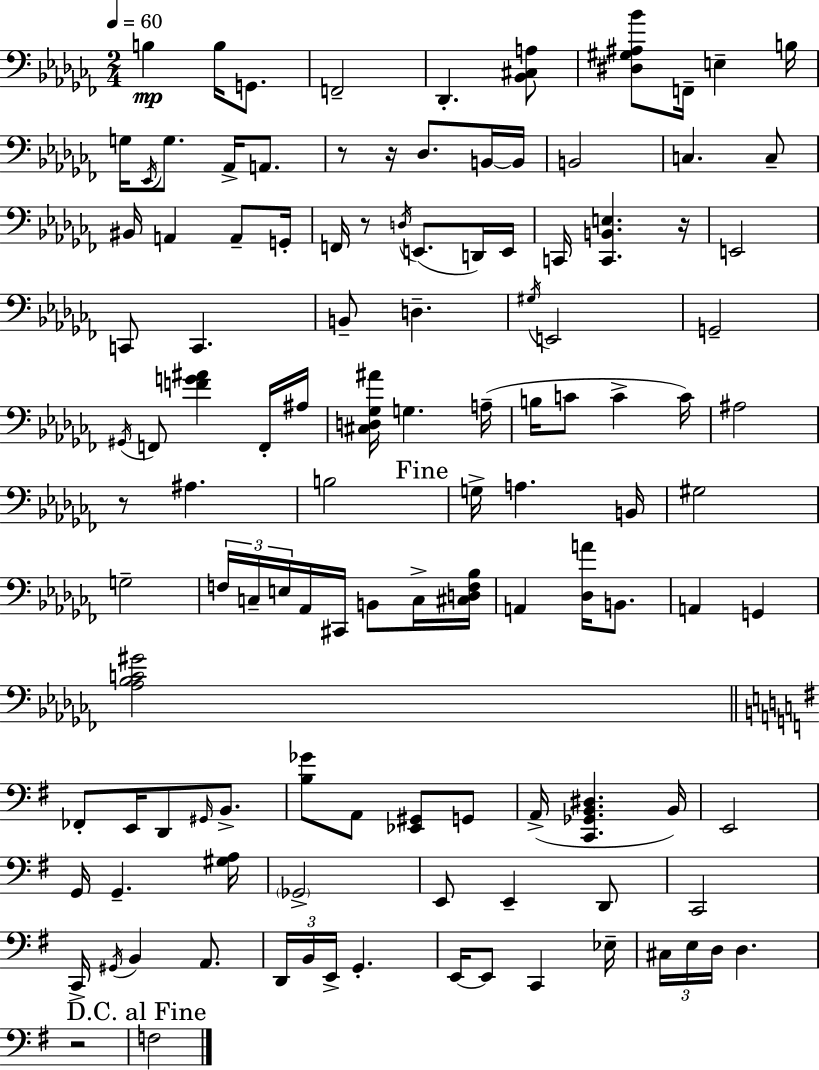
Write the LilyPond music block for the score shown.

{
  \clef bass
  \numericTimeSignature
  \time 2/4
  \key aes \minor
  \tempo 4 = 60
  b4\mp b16 g,8. | f,2-- | des,4.-. <bes, cis a>8 | <dis gis ais bes'>8 f,16-- e4-- b16 | \break g16 \acciaccatura { ees,16 } g8. aes,16-> a,8. | r8 r16 des8. b,16~ b,16 | b,2 | c4. c8-- | \break bis,16 a,4 a,8-- g,16-. | f,16 r8 \acciaccatura { d16 }( e,8. d,16) e,16 | c,16 <c, b, e>4. r16 | e,2 | \break c,8 c,4. | b,8-- d4.-- | \acciaccatura { gis16 } e,2 | g,2-- | \break \acciaccatura { gis,16 } f,8 <f' g' ais'>4 f,16-. ais16 | <cis d ges ais'>16 g4. a16--( | b16 c'8 c'4-> c'16) | ais2 | \break r8 ais4. | b2 | \once \override Score.RehearsalMark.break-visibility = #begin-of-line-invisible \once \override Score.RehearsalMark.self-alignment-X = #RIGHT \mark "Fine" g16-> a4. b,16 | gis2 | \break g2-- | \tuplet 3/2 { f16 c16-- e16 } aes,16 cis,16 b,8 c16-> <cis d f bes>16 | a,4 <des a'>16 b,8. | a,4 g,4 | \break <aes bes c' gis'>2 | \bar "||" \break \key g \major fes,8-. e,16 d,8 \grace { gis,16 } b,8.-> | <b ges'>8 a,8 <ees, gis,>8 g,8 | a,16->( <c, ges, b, dis>4. b,16) | e,2 | \break g,16 g,4.-- <gis a>16 | \parenthesize ges,2-> | e,8 e,4-- d,8 | c,2 | \break c,16-> \acciaccatura { gis,16 } b,4 a,8. | \tuplet 3/2 { d,16 b,16 e,16-> } g,4.-. | e,16~ e,8 c,4 ees16-- | \tuplet 3/2 { cis16 e16 d16 } d4. | \break r2 | f2 | \once \override Score.RehearsalMark.break-visibility = #begin-of-line-invisible \once \override Score.RehearsalMark.self-alignment-X = #RIGHT \mark "D.C. al Fine" \bar "|."
}